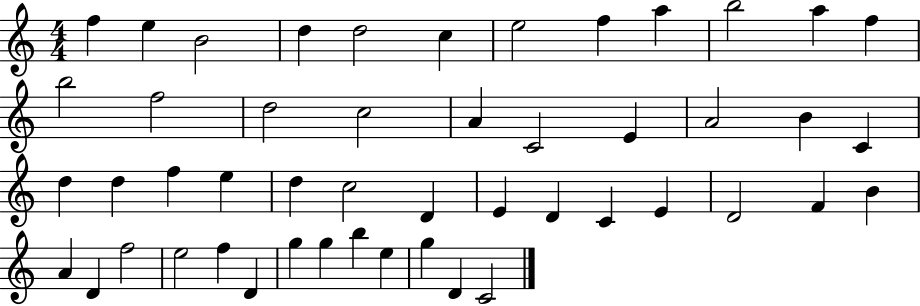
{
  \clef treble
  \numericTimeSignature
  \time 4/4
  \key c \major
  f''4 e''4 b'2 | d''4 d''2 c''4 | e''2 f''4 a''4 | b''2 a''4 f''4 | \break b''2 f''2 | d''2 c''2 | a'4 c'2 e'4 | a'2 b'4 c'4 | \break d''4 d''4 f''4 e''4 | d''4 c''2 d'4 | e'4 d'4 c'4 e'4 | d'2 f'4 b'4 | \break a'4 d'4 f''2 | e''2 f''4 d'4 | g''4 g''4 b''4 e''4 | g''4 d'4 c'2 | \break \bar "|."
}